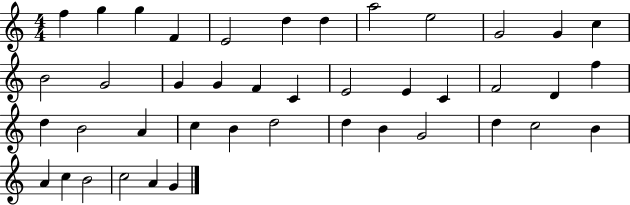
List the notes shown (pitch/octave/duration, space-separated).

F5/q G5/q G5/q F4/q E4/h D5/q D5/q A5/h E5/h G4/h G4/q C5/q B4/h G4/h G4/q G4/q F4/q C4/q E4/h E4/q C4/q F4/h D4/q F5/q D5/q B4/h A4/q C5/q B4/q D5/h D5/q B4/q G4/h D5/q C5/h B4/q A4/q C5/q B4/h C5/h A4/q G4/q